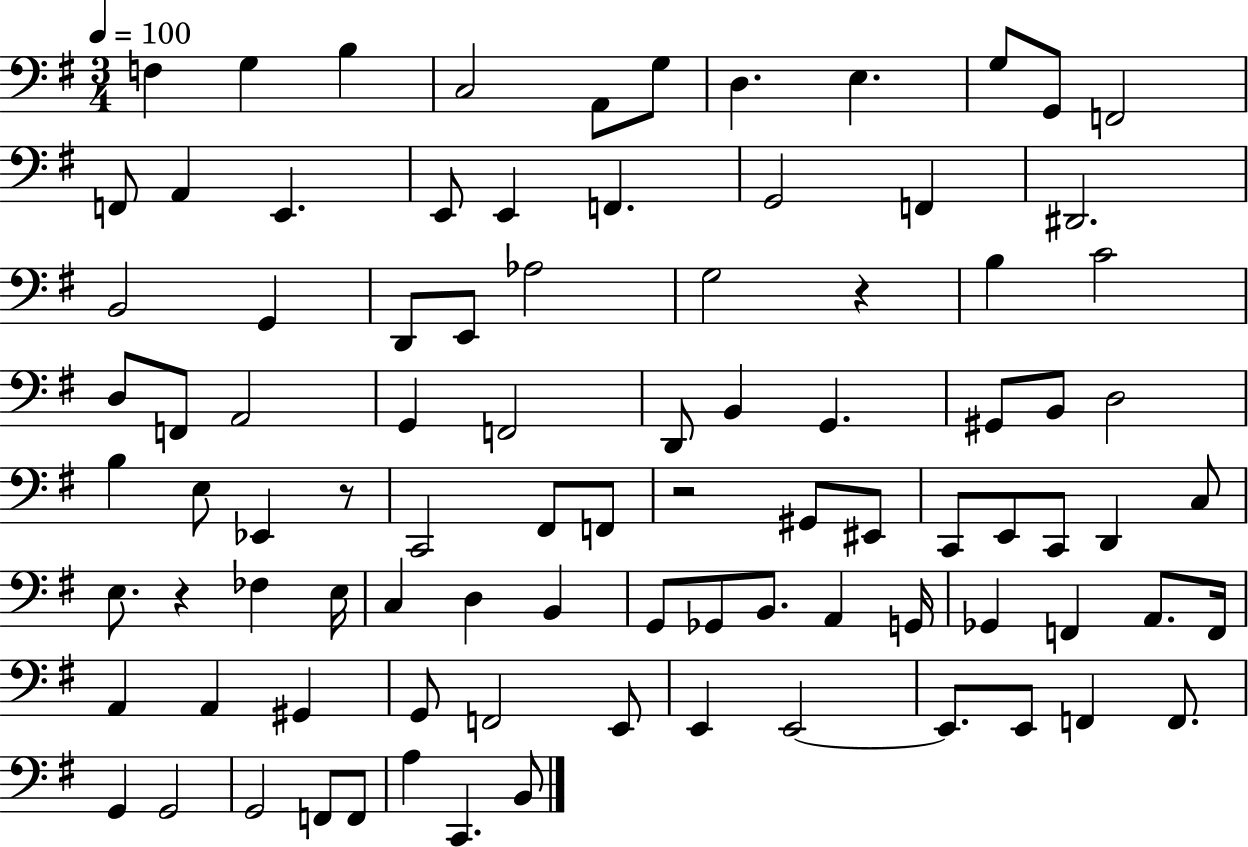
F3/q G3/q B3/q C3/h A2/e G3/e D3/q. E3/q. G3/e G2/e F2/h F2/e A2/q E2/q. E2/e E2/q F2/q. G2/h F2/q D#2/h. B2/h G2/q D2/e E2/e Ab3/h G3/h R/q B3/q C4/h D3/e F2/e A2/h G2/q F2/h D2/e B2/q G2/q. G#2/e B2/e D3/h B3/q E3/e Eb2/q R/e C2/h F#2/e F2/e R/h G#2/e E#2/e C2/e E2/e C2/e D2/q C3/e E3/e. R/q Fb3/q E3/s C3/q D3/q B2/q G2/e Gb2/e B2/e. A2/q G2/s Gb2/q F2/q A2/e. F2/s A2/q A2/q G#2/q G2/e F2/h E2/e E2/q E2/h E2/e. E2/e F2/q F2/e. G2/q G2/h G2/h F2/e F2/e A3/q C2/q. B2/e